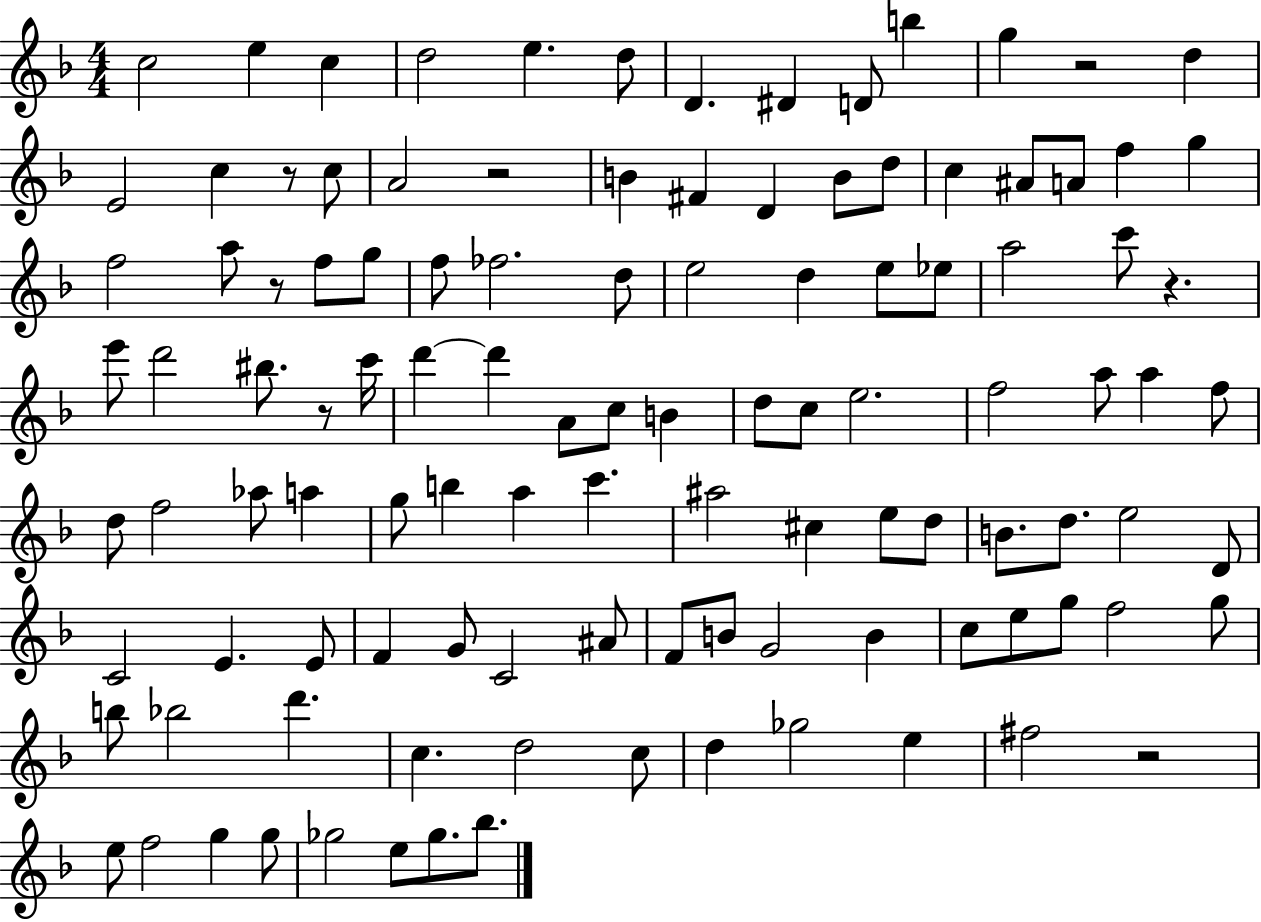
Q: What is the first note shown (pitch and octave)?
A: C5